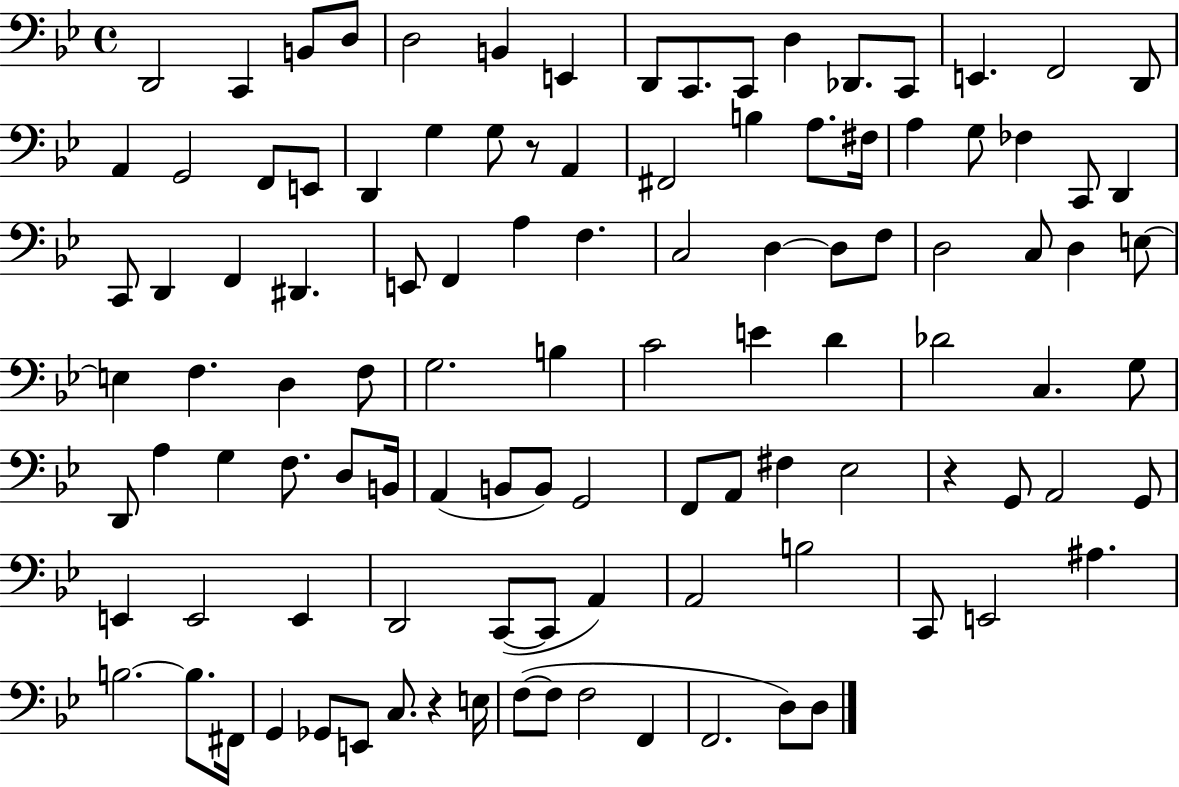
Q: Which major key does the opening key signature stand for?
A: Bb major